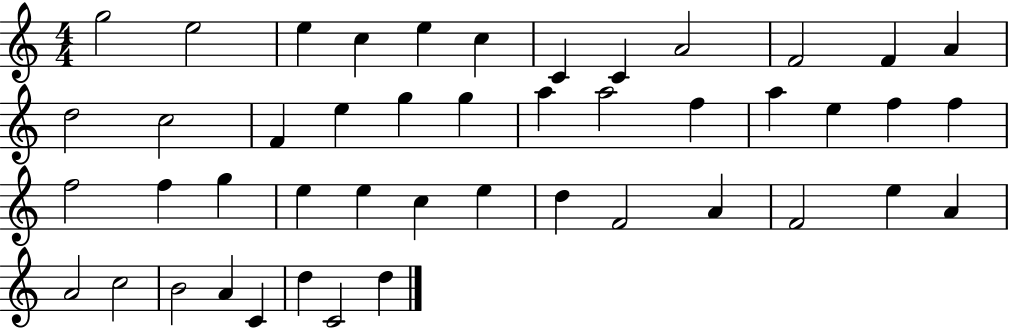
{
  \clef treble
  \numericTimeSignature
  \time 4/4
  \key c \major
  g''2 e''2 | e''4 c''4 e''4 c''4 | c'4 c'4 a'2 | f'2 f'4 a'4 | \break d''2 c''2 | f'4 e''4 g''4 g''4 | a''4 a''2 f''4 | a''4 e''4 f''4 f''4 | \break f''2 f''4 g''4 | e''4 e''4 c''4 e''4 | d''4 f'2 a'4 | f'2 e''4 a'4 | \break a'2 c''2 | b'2 a'4 c'4 | d''4 c'2 d''4 | \bar "|."
}